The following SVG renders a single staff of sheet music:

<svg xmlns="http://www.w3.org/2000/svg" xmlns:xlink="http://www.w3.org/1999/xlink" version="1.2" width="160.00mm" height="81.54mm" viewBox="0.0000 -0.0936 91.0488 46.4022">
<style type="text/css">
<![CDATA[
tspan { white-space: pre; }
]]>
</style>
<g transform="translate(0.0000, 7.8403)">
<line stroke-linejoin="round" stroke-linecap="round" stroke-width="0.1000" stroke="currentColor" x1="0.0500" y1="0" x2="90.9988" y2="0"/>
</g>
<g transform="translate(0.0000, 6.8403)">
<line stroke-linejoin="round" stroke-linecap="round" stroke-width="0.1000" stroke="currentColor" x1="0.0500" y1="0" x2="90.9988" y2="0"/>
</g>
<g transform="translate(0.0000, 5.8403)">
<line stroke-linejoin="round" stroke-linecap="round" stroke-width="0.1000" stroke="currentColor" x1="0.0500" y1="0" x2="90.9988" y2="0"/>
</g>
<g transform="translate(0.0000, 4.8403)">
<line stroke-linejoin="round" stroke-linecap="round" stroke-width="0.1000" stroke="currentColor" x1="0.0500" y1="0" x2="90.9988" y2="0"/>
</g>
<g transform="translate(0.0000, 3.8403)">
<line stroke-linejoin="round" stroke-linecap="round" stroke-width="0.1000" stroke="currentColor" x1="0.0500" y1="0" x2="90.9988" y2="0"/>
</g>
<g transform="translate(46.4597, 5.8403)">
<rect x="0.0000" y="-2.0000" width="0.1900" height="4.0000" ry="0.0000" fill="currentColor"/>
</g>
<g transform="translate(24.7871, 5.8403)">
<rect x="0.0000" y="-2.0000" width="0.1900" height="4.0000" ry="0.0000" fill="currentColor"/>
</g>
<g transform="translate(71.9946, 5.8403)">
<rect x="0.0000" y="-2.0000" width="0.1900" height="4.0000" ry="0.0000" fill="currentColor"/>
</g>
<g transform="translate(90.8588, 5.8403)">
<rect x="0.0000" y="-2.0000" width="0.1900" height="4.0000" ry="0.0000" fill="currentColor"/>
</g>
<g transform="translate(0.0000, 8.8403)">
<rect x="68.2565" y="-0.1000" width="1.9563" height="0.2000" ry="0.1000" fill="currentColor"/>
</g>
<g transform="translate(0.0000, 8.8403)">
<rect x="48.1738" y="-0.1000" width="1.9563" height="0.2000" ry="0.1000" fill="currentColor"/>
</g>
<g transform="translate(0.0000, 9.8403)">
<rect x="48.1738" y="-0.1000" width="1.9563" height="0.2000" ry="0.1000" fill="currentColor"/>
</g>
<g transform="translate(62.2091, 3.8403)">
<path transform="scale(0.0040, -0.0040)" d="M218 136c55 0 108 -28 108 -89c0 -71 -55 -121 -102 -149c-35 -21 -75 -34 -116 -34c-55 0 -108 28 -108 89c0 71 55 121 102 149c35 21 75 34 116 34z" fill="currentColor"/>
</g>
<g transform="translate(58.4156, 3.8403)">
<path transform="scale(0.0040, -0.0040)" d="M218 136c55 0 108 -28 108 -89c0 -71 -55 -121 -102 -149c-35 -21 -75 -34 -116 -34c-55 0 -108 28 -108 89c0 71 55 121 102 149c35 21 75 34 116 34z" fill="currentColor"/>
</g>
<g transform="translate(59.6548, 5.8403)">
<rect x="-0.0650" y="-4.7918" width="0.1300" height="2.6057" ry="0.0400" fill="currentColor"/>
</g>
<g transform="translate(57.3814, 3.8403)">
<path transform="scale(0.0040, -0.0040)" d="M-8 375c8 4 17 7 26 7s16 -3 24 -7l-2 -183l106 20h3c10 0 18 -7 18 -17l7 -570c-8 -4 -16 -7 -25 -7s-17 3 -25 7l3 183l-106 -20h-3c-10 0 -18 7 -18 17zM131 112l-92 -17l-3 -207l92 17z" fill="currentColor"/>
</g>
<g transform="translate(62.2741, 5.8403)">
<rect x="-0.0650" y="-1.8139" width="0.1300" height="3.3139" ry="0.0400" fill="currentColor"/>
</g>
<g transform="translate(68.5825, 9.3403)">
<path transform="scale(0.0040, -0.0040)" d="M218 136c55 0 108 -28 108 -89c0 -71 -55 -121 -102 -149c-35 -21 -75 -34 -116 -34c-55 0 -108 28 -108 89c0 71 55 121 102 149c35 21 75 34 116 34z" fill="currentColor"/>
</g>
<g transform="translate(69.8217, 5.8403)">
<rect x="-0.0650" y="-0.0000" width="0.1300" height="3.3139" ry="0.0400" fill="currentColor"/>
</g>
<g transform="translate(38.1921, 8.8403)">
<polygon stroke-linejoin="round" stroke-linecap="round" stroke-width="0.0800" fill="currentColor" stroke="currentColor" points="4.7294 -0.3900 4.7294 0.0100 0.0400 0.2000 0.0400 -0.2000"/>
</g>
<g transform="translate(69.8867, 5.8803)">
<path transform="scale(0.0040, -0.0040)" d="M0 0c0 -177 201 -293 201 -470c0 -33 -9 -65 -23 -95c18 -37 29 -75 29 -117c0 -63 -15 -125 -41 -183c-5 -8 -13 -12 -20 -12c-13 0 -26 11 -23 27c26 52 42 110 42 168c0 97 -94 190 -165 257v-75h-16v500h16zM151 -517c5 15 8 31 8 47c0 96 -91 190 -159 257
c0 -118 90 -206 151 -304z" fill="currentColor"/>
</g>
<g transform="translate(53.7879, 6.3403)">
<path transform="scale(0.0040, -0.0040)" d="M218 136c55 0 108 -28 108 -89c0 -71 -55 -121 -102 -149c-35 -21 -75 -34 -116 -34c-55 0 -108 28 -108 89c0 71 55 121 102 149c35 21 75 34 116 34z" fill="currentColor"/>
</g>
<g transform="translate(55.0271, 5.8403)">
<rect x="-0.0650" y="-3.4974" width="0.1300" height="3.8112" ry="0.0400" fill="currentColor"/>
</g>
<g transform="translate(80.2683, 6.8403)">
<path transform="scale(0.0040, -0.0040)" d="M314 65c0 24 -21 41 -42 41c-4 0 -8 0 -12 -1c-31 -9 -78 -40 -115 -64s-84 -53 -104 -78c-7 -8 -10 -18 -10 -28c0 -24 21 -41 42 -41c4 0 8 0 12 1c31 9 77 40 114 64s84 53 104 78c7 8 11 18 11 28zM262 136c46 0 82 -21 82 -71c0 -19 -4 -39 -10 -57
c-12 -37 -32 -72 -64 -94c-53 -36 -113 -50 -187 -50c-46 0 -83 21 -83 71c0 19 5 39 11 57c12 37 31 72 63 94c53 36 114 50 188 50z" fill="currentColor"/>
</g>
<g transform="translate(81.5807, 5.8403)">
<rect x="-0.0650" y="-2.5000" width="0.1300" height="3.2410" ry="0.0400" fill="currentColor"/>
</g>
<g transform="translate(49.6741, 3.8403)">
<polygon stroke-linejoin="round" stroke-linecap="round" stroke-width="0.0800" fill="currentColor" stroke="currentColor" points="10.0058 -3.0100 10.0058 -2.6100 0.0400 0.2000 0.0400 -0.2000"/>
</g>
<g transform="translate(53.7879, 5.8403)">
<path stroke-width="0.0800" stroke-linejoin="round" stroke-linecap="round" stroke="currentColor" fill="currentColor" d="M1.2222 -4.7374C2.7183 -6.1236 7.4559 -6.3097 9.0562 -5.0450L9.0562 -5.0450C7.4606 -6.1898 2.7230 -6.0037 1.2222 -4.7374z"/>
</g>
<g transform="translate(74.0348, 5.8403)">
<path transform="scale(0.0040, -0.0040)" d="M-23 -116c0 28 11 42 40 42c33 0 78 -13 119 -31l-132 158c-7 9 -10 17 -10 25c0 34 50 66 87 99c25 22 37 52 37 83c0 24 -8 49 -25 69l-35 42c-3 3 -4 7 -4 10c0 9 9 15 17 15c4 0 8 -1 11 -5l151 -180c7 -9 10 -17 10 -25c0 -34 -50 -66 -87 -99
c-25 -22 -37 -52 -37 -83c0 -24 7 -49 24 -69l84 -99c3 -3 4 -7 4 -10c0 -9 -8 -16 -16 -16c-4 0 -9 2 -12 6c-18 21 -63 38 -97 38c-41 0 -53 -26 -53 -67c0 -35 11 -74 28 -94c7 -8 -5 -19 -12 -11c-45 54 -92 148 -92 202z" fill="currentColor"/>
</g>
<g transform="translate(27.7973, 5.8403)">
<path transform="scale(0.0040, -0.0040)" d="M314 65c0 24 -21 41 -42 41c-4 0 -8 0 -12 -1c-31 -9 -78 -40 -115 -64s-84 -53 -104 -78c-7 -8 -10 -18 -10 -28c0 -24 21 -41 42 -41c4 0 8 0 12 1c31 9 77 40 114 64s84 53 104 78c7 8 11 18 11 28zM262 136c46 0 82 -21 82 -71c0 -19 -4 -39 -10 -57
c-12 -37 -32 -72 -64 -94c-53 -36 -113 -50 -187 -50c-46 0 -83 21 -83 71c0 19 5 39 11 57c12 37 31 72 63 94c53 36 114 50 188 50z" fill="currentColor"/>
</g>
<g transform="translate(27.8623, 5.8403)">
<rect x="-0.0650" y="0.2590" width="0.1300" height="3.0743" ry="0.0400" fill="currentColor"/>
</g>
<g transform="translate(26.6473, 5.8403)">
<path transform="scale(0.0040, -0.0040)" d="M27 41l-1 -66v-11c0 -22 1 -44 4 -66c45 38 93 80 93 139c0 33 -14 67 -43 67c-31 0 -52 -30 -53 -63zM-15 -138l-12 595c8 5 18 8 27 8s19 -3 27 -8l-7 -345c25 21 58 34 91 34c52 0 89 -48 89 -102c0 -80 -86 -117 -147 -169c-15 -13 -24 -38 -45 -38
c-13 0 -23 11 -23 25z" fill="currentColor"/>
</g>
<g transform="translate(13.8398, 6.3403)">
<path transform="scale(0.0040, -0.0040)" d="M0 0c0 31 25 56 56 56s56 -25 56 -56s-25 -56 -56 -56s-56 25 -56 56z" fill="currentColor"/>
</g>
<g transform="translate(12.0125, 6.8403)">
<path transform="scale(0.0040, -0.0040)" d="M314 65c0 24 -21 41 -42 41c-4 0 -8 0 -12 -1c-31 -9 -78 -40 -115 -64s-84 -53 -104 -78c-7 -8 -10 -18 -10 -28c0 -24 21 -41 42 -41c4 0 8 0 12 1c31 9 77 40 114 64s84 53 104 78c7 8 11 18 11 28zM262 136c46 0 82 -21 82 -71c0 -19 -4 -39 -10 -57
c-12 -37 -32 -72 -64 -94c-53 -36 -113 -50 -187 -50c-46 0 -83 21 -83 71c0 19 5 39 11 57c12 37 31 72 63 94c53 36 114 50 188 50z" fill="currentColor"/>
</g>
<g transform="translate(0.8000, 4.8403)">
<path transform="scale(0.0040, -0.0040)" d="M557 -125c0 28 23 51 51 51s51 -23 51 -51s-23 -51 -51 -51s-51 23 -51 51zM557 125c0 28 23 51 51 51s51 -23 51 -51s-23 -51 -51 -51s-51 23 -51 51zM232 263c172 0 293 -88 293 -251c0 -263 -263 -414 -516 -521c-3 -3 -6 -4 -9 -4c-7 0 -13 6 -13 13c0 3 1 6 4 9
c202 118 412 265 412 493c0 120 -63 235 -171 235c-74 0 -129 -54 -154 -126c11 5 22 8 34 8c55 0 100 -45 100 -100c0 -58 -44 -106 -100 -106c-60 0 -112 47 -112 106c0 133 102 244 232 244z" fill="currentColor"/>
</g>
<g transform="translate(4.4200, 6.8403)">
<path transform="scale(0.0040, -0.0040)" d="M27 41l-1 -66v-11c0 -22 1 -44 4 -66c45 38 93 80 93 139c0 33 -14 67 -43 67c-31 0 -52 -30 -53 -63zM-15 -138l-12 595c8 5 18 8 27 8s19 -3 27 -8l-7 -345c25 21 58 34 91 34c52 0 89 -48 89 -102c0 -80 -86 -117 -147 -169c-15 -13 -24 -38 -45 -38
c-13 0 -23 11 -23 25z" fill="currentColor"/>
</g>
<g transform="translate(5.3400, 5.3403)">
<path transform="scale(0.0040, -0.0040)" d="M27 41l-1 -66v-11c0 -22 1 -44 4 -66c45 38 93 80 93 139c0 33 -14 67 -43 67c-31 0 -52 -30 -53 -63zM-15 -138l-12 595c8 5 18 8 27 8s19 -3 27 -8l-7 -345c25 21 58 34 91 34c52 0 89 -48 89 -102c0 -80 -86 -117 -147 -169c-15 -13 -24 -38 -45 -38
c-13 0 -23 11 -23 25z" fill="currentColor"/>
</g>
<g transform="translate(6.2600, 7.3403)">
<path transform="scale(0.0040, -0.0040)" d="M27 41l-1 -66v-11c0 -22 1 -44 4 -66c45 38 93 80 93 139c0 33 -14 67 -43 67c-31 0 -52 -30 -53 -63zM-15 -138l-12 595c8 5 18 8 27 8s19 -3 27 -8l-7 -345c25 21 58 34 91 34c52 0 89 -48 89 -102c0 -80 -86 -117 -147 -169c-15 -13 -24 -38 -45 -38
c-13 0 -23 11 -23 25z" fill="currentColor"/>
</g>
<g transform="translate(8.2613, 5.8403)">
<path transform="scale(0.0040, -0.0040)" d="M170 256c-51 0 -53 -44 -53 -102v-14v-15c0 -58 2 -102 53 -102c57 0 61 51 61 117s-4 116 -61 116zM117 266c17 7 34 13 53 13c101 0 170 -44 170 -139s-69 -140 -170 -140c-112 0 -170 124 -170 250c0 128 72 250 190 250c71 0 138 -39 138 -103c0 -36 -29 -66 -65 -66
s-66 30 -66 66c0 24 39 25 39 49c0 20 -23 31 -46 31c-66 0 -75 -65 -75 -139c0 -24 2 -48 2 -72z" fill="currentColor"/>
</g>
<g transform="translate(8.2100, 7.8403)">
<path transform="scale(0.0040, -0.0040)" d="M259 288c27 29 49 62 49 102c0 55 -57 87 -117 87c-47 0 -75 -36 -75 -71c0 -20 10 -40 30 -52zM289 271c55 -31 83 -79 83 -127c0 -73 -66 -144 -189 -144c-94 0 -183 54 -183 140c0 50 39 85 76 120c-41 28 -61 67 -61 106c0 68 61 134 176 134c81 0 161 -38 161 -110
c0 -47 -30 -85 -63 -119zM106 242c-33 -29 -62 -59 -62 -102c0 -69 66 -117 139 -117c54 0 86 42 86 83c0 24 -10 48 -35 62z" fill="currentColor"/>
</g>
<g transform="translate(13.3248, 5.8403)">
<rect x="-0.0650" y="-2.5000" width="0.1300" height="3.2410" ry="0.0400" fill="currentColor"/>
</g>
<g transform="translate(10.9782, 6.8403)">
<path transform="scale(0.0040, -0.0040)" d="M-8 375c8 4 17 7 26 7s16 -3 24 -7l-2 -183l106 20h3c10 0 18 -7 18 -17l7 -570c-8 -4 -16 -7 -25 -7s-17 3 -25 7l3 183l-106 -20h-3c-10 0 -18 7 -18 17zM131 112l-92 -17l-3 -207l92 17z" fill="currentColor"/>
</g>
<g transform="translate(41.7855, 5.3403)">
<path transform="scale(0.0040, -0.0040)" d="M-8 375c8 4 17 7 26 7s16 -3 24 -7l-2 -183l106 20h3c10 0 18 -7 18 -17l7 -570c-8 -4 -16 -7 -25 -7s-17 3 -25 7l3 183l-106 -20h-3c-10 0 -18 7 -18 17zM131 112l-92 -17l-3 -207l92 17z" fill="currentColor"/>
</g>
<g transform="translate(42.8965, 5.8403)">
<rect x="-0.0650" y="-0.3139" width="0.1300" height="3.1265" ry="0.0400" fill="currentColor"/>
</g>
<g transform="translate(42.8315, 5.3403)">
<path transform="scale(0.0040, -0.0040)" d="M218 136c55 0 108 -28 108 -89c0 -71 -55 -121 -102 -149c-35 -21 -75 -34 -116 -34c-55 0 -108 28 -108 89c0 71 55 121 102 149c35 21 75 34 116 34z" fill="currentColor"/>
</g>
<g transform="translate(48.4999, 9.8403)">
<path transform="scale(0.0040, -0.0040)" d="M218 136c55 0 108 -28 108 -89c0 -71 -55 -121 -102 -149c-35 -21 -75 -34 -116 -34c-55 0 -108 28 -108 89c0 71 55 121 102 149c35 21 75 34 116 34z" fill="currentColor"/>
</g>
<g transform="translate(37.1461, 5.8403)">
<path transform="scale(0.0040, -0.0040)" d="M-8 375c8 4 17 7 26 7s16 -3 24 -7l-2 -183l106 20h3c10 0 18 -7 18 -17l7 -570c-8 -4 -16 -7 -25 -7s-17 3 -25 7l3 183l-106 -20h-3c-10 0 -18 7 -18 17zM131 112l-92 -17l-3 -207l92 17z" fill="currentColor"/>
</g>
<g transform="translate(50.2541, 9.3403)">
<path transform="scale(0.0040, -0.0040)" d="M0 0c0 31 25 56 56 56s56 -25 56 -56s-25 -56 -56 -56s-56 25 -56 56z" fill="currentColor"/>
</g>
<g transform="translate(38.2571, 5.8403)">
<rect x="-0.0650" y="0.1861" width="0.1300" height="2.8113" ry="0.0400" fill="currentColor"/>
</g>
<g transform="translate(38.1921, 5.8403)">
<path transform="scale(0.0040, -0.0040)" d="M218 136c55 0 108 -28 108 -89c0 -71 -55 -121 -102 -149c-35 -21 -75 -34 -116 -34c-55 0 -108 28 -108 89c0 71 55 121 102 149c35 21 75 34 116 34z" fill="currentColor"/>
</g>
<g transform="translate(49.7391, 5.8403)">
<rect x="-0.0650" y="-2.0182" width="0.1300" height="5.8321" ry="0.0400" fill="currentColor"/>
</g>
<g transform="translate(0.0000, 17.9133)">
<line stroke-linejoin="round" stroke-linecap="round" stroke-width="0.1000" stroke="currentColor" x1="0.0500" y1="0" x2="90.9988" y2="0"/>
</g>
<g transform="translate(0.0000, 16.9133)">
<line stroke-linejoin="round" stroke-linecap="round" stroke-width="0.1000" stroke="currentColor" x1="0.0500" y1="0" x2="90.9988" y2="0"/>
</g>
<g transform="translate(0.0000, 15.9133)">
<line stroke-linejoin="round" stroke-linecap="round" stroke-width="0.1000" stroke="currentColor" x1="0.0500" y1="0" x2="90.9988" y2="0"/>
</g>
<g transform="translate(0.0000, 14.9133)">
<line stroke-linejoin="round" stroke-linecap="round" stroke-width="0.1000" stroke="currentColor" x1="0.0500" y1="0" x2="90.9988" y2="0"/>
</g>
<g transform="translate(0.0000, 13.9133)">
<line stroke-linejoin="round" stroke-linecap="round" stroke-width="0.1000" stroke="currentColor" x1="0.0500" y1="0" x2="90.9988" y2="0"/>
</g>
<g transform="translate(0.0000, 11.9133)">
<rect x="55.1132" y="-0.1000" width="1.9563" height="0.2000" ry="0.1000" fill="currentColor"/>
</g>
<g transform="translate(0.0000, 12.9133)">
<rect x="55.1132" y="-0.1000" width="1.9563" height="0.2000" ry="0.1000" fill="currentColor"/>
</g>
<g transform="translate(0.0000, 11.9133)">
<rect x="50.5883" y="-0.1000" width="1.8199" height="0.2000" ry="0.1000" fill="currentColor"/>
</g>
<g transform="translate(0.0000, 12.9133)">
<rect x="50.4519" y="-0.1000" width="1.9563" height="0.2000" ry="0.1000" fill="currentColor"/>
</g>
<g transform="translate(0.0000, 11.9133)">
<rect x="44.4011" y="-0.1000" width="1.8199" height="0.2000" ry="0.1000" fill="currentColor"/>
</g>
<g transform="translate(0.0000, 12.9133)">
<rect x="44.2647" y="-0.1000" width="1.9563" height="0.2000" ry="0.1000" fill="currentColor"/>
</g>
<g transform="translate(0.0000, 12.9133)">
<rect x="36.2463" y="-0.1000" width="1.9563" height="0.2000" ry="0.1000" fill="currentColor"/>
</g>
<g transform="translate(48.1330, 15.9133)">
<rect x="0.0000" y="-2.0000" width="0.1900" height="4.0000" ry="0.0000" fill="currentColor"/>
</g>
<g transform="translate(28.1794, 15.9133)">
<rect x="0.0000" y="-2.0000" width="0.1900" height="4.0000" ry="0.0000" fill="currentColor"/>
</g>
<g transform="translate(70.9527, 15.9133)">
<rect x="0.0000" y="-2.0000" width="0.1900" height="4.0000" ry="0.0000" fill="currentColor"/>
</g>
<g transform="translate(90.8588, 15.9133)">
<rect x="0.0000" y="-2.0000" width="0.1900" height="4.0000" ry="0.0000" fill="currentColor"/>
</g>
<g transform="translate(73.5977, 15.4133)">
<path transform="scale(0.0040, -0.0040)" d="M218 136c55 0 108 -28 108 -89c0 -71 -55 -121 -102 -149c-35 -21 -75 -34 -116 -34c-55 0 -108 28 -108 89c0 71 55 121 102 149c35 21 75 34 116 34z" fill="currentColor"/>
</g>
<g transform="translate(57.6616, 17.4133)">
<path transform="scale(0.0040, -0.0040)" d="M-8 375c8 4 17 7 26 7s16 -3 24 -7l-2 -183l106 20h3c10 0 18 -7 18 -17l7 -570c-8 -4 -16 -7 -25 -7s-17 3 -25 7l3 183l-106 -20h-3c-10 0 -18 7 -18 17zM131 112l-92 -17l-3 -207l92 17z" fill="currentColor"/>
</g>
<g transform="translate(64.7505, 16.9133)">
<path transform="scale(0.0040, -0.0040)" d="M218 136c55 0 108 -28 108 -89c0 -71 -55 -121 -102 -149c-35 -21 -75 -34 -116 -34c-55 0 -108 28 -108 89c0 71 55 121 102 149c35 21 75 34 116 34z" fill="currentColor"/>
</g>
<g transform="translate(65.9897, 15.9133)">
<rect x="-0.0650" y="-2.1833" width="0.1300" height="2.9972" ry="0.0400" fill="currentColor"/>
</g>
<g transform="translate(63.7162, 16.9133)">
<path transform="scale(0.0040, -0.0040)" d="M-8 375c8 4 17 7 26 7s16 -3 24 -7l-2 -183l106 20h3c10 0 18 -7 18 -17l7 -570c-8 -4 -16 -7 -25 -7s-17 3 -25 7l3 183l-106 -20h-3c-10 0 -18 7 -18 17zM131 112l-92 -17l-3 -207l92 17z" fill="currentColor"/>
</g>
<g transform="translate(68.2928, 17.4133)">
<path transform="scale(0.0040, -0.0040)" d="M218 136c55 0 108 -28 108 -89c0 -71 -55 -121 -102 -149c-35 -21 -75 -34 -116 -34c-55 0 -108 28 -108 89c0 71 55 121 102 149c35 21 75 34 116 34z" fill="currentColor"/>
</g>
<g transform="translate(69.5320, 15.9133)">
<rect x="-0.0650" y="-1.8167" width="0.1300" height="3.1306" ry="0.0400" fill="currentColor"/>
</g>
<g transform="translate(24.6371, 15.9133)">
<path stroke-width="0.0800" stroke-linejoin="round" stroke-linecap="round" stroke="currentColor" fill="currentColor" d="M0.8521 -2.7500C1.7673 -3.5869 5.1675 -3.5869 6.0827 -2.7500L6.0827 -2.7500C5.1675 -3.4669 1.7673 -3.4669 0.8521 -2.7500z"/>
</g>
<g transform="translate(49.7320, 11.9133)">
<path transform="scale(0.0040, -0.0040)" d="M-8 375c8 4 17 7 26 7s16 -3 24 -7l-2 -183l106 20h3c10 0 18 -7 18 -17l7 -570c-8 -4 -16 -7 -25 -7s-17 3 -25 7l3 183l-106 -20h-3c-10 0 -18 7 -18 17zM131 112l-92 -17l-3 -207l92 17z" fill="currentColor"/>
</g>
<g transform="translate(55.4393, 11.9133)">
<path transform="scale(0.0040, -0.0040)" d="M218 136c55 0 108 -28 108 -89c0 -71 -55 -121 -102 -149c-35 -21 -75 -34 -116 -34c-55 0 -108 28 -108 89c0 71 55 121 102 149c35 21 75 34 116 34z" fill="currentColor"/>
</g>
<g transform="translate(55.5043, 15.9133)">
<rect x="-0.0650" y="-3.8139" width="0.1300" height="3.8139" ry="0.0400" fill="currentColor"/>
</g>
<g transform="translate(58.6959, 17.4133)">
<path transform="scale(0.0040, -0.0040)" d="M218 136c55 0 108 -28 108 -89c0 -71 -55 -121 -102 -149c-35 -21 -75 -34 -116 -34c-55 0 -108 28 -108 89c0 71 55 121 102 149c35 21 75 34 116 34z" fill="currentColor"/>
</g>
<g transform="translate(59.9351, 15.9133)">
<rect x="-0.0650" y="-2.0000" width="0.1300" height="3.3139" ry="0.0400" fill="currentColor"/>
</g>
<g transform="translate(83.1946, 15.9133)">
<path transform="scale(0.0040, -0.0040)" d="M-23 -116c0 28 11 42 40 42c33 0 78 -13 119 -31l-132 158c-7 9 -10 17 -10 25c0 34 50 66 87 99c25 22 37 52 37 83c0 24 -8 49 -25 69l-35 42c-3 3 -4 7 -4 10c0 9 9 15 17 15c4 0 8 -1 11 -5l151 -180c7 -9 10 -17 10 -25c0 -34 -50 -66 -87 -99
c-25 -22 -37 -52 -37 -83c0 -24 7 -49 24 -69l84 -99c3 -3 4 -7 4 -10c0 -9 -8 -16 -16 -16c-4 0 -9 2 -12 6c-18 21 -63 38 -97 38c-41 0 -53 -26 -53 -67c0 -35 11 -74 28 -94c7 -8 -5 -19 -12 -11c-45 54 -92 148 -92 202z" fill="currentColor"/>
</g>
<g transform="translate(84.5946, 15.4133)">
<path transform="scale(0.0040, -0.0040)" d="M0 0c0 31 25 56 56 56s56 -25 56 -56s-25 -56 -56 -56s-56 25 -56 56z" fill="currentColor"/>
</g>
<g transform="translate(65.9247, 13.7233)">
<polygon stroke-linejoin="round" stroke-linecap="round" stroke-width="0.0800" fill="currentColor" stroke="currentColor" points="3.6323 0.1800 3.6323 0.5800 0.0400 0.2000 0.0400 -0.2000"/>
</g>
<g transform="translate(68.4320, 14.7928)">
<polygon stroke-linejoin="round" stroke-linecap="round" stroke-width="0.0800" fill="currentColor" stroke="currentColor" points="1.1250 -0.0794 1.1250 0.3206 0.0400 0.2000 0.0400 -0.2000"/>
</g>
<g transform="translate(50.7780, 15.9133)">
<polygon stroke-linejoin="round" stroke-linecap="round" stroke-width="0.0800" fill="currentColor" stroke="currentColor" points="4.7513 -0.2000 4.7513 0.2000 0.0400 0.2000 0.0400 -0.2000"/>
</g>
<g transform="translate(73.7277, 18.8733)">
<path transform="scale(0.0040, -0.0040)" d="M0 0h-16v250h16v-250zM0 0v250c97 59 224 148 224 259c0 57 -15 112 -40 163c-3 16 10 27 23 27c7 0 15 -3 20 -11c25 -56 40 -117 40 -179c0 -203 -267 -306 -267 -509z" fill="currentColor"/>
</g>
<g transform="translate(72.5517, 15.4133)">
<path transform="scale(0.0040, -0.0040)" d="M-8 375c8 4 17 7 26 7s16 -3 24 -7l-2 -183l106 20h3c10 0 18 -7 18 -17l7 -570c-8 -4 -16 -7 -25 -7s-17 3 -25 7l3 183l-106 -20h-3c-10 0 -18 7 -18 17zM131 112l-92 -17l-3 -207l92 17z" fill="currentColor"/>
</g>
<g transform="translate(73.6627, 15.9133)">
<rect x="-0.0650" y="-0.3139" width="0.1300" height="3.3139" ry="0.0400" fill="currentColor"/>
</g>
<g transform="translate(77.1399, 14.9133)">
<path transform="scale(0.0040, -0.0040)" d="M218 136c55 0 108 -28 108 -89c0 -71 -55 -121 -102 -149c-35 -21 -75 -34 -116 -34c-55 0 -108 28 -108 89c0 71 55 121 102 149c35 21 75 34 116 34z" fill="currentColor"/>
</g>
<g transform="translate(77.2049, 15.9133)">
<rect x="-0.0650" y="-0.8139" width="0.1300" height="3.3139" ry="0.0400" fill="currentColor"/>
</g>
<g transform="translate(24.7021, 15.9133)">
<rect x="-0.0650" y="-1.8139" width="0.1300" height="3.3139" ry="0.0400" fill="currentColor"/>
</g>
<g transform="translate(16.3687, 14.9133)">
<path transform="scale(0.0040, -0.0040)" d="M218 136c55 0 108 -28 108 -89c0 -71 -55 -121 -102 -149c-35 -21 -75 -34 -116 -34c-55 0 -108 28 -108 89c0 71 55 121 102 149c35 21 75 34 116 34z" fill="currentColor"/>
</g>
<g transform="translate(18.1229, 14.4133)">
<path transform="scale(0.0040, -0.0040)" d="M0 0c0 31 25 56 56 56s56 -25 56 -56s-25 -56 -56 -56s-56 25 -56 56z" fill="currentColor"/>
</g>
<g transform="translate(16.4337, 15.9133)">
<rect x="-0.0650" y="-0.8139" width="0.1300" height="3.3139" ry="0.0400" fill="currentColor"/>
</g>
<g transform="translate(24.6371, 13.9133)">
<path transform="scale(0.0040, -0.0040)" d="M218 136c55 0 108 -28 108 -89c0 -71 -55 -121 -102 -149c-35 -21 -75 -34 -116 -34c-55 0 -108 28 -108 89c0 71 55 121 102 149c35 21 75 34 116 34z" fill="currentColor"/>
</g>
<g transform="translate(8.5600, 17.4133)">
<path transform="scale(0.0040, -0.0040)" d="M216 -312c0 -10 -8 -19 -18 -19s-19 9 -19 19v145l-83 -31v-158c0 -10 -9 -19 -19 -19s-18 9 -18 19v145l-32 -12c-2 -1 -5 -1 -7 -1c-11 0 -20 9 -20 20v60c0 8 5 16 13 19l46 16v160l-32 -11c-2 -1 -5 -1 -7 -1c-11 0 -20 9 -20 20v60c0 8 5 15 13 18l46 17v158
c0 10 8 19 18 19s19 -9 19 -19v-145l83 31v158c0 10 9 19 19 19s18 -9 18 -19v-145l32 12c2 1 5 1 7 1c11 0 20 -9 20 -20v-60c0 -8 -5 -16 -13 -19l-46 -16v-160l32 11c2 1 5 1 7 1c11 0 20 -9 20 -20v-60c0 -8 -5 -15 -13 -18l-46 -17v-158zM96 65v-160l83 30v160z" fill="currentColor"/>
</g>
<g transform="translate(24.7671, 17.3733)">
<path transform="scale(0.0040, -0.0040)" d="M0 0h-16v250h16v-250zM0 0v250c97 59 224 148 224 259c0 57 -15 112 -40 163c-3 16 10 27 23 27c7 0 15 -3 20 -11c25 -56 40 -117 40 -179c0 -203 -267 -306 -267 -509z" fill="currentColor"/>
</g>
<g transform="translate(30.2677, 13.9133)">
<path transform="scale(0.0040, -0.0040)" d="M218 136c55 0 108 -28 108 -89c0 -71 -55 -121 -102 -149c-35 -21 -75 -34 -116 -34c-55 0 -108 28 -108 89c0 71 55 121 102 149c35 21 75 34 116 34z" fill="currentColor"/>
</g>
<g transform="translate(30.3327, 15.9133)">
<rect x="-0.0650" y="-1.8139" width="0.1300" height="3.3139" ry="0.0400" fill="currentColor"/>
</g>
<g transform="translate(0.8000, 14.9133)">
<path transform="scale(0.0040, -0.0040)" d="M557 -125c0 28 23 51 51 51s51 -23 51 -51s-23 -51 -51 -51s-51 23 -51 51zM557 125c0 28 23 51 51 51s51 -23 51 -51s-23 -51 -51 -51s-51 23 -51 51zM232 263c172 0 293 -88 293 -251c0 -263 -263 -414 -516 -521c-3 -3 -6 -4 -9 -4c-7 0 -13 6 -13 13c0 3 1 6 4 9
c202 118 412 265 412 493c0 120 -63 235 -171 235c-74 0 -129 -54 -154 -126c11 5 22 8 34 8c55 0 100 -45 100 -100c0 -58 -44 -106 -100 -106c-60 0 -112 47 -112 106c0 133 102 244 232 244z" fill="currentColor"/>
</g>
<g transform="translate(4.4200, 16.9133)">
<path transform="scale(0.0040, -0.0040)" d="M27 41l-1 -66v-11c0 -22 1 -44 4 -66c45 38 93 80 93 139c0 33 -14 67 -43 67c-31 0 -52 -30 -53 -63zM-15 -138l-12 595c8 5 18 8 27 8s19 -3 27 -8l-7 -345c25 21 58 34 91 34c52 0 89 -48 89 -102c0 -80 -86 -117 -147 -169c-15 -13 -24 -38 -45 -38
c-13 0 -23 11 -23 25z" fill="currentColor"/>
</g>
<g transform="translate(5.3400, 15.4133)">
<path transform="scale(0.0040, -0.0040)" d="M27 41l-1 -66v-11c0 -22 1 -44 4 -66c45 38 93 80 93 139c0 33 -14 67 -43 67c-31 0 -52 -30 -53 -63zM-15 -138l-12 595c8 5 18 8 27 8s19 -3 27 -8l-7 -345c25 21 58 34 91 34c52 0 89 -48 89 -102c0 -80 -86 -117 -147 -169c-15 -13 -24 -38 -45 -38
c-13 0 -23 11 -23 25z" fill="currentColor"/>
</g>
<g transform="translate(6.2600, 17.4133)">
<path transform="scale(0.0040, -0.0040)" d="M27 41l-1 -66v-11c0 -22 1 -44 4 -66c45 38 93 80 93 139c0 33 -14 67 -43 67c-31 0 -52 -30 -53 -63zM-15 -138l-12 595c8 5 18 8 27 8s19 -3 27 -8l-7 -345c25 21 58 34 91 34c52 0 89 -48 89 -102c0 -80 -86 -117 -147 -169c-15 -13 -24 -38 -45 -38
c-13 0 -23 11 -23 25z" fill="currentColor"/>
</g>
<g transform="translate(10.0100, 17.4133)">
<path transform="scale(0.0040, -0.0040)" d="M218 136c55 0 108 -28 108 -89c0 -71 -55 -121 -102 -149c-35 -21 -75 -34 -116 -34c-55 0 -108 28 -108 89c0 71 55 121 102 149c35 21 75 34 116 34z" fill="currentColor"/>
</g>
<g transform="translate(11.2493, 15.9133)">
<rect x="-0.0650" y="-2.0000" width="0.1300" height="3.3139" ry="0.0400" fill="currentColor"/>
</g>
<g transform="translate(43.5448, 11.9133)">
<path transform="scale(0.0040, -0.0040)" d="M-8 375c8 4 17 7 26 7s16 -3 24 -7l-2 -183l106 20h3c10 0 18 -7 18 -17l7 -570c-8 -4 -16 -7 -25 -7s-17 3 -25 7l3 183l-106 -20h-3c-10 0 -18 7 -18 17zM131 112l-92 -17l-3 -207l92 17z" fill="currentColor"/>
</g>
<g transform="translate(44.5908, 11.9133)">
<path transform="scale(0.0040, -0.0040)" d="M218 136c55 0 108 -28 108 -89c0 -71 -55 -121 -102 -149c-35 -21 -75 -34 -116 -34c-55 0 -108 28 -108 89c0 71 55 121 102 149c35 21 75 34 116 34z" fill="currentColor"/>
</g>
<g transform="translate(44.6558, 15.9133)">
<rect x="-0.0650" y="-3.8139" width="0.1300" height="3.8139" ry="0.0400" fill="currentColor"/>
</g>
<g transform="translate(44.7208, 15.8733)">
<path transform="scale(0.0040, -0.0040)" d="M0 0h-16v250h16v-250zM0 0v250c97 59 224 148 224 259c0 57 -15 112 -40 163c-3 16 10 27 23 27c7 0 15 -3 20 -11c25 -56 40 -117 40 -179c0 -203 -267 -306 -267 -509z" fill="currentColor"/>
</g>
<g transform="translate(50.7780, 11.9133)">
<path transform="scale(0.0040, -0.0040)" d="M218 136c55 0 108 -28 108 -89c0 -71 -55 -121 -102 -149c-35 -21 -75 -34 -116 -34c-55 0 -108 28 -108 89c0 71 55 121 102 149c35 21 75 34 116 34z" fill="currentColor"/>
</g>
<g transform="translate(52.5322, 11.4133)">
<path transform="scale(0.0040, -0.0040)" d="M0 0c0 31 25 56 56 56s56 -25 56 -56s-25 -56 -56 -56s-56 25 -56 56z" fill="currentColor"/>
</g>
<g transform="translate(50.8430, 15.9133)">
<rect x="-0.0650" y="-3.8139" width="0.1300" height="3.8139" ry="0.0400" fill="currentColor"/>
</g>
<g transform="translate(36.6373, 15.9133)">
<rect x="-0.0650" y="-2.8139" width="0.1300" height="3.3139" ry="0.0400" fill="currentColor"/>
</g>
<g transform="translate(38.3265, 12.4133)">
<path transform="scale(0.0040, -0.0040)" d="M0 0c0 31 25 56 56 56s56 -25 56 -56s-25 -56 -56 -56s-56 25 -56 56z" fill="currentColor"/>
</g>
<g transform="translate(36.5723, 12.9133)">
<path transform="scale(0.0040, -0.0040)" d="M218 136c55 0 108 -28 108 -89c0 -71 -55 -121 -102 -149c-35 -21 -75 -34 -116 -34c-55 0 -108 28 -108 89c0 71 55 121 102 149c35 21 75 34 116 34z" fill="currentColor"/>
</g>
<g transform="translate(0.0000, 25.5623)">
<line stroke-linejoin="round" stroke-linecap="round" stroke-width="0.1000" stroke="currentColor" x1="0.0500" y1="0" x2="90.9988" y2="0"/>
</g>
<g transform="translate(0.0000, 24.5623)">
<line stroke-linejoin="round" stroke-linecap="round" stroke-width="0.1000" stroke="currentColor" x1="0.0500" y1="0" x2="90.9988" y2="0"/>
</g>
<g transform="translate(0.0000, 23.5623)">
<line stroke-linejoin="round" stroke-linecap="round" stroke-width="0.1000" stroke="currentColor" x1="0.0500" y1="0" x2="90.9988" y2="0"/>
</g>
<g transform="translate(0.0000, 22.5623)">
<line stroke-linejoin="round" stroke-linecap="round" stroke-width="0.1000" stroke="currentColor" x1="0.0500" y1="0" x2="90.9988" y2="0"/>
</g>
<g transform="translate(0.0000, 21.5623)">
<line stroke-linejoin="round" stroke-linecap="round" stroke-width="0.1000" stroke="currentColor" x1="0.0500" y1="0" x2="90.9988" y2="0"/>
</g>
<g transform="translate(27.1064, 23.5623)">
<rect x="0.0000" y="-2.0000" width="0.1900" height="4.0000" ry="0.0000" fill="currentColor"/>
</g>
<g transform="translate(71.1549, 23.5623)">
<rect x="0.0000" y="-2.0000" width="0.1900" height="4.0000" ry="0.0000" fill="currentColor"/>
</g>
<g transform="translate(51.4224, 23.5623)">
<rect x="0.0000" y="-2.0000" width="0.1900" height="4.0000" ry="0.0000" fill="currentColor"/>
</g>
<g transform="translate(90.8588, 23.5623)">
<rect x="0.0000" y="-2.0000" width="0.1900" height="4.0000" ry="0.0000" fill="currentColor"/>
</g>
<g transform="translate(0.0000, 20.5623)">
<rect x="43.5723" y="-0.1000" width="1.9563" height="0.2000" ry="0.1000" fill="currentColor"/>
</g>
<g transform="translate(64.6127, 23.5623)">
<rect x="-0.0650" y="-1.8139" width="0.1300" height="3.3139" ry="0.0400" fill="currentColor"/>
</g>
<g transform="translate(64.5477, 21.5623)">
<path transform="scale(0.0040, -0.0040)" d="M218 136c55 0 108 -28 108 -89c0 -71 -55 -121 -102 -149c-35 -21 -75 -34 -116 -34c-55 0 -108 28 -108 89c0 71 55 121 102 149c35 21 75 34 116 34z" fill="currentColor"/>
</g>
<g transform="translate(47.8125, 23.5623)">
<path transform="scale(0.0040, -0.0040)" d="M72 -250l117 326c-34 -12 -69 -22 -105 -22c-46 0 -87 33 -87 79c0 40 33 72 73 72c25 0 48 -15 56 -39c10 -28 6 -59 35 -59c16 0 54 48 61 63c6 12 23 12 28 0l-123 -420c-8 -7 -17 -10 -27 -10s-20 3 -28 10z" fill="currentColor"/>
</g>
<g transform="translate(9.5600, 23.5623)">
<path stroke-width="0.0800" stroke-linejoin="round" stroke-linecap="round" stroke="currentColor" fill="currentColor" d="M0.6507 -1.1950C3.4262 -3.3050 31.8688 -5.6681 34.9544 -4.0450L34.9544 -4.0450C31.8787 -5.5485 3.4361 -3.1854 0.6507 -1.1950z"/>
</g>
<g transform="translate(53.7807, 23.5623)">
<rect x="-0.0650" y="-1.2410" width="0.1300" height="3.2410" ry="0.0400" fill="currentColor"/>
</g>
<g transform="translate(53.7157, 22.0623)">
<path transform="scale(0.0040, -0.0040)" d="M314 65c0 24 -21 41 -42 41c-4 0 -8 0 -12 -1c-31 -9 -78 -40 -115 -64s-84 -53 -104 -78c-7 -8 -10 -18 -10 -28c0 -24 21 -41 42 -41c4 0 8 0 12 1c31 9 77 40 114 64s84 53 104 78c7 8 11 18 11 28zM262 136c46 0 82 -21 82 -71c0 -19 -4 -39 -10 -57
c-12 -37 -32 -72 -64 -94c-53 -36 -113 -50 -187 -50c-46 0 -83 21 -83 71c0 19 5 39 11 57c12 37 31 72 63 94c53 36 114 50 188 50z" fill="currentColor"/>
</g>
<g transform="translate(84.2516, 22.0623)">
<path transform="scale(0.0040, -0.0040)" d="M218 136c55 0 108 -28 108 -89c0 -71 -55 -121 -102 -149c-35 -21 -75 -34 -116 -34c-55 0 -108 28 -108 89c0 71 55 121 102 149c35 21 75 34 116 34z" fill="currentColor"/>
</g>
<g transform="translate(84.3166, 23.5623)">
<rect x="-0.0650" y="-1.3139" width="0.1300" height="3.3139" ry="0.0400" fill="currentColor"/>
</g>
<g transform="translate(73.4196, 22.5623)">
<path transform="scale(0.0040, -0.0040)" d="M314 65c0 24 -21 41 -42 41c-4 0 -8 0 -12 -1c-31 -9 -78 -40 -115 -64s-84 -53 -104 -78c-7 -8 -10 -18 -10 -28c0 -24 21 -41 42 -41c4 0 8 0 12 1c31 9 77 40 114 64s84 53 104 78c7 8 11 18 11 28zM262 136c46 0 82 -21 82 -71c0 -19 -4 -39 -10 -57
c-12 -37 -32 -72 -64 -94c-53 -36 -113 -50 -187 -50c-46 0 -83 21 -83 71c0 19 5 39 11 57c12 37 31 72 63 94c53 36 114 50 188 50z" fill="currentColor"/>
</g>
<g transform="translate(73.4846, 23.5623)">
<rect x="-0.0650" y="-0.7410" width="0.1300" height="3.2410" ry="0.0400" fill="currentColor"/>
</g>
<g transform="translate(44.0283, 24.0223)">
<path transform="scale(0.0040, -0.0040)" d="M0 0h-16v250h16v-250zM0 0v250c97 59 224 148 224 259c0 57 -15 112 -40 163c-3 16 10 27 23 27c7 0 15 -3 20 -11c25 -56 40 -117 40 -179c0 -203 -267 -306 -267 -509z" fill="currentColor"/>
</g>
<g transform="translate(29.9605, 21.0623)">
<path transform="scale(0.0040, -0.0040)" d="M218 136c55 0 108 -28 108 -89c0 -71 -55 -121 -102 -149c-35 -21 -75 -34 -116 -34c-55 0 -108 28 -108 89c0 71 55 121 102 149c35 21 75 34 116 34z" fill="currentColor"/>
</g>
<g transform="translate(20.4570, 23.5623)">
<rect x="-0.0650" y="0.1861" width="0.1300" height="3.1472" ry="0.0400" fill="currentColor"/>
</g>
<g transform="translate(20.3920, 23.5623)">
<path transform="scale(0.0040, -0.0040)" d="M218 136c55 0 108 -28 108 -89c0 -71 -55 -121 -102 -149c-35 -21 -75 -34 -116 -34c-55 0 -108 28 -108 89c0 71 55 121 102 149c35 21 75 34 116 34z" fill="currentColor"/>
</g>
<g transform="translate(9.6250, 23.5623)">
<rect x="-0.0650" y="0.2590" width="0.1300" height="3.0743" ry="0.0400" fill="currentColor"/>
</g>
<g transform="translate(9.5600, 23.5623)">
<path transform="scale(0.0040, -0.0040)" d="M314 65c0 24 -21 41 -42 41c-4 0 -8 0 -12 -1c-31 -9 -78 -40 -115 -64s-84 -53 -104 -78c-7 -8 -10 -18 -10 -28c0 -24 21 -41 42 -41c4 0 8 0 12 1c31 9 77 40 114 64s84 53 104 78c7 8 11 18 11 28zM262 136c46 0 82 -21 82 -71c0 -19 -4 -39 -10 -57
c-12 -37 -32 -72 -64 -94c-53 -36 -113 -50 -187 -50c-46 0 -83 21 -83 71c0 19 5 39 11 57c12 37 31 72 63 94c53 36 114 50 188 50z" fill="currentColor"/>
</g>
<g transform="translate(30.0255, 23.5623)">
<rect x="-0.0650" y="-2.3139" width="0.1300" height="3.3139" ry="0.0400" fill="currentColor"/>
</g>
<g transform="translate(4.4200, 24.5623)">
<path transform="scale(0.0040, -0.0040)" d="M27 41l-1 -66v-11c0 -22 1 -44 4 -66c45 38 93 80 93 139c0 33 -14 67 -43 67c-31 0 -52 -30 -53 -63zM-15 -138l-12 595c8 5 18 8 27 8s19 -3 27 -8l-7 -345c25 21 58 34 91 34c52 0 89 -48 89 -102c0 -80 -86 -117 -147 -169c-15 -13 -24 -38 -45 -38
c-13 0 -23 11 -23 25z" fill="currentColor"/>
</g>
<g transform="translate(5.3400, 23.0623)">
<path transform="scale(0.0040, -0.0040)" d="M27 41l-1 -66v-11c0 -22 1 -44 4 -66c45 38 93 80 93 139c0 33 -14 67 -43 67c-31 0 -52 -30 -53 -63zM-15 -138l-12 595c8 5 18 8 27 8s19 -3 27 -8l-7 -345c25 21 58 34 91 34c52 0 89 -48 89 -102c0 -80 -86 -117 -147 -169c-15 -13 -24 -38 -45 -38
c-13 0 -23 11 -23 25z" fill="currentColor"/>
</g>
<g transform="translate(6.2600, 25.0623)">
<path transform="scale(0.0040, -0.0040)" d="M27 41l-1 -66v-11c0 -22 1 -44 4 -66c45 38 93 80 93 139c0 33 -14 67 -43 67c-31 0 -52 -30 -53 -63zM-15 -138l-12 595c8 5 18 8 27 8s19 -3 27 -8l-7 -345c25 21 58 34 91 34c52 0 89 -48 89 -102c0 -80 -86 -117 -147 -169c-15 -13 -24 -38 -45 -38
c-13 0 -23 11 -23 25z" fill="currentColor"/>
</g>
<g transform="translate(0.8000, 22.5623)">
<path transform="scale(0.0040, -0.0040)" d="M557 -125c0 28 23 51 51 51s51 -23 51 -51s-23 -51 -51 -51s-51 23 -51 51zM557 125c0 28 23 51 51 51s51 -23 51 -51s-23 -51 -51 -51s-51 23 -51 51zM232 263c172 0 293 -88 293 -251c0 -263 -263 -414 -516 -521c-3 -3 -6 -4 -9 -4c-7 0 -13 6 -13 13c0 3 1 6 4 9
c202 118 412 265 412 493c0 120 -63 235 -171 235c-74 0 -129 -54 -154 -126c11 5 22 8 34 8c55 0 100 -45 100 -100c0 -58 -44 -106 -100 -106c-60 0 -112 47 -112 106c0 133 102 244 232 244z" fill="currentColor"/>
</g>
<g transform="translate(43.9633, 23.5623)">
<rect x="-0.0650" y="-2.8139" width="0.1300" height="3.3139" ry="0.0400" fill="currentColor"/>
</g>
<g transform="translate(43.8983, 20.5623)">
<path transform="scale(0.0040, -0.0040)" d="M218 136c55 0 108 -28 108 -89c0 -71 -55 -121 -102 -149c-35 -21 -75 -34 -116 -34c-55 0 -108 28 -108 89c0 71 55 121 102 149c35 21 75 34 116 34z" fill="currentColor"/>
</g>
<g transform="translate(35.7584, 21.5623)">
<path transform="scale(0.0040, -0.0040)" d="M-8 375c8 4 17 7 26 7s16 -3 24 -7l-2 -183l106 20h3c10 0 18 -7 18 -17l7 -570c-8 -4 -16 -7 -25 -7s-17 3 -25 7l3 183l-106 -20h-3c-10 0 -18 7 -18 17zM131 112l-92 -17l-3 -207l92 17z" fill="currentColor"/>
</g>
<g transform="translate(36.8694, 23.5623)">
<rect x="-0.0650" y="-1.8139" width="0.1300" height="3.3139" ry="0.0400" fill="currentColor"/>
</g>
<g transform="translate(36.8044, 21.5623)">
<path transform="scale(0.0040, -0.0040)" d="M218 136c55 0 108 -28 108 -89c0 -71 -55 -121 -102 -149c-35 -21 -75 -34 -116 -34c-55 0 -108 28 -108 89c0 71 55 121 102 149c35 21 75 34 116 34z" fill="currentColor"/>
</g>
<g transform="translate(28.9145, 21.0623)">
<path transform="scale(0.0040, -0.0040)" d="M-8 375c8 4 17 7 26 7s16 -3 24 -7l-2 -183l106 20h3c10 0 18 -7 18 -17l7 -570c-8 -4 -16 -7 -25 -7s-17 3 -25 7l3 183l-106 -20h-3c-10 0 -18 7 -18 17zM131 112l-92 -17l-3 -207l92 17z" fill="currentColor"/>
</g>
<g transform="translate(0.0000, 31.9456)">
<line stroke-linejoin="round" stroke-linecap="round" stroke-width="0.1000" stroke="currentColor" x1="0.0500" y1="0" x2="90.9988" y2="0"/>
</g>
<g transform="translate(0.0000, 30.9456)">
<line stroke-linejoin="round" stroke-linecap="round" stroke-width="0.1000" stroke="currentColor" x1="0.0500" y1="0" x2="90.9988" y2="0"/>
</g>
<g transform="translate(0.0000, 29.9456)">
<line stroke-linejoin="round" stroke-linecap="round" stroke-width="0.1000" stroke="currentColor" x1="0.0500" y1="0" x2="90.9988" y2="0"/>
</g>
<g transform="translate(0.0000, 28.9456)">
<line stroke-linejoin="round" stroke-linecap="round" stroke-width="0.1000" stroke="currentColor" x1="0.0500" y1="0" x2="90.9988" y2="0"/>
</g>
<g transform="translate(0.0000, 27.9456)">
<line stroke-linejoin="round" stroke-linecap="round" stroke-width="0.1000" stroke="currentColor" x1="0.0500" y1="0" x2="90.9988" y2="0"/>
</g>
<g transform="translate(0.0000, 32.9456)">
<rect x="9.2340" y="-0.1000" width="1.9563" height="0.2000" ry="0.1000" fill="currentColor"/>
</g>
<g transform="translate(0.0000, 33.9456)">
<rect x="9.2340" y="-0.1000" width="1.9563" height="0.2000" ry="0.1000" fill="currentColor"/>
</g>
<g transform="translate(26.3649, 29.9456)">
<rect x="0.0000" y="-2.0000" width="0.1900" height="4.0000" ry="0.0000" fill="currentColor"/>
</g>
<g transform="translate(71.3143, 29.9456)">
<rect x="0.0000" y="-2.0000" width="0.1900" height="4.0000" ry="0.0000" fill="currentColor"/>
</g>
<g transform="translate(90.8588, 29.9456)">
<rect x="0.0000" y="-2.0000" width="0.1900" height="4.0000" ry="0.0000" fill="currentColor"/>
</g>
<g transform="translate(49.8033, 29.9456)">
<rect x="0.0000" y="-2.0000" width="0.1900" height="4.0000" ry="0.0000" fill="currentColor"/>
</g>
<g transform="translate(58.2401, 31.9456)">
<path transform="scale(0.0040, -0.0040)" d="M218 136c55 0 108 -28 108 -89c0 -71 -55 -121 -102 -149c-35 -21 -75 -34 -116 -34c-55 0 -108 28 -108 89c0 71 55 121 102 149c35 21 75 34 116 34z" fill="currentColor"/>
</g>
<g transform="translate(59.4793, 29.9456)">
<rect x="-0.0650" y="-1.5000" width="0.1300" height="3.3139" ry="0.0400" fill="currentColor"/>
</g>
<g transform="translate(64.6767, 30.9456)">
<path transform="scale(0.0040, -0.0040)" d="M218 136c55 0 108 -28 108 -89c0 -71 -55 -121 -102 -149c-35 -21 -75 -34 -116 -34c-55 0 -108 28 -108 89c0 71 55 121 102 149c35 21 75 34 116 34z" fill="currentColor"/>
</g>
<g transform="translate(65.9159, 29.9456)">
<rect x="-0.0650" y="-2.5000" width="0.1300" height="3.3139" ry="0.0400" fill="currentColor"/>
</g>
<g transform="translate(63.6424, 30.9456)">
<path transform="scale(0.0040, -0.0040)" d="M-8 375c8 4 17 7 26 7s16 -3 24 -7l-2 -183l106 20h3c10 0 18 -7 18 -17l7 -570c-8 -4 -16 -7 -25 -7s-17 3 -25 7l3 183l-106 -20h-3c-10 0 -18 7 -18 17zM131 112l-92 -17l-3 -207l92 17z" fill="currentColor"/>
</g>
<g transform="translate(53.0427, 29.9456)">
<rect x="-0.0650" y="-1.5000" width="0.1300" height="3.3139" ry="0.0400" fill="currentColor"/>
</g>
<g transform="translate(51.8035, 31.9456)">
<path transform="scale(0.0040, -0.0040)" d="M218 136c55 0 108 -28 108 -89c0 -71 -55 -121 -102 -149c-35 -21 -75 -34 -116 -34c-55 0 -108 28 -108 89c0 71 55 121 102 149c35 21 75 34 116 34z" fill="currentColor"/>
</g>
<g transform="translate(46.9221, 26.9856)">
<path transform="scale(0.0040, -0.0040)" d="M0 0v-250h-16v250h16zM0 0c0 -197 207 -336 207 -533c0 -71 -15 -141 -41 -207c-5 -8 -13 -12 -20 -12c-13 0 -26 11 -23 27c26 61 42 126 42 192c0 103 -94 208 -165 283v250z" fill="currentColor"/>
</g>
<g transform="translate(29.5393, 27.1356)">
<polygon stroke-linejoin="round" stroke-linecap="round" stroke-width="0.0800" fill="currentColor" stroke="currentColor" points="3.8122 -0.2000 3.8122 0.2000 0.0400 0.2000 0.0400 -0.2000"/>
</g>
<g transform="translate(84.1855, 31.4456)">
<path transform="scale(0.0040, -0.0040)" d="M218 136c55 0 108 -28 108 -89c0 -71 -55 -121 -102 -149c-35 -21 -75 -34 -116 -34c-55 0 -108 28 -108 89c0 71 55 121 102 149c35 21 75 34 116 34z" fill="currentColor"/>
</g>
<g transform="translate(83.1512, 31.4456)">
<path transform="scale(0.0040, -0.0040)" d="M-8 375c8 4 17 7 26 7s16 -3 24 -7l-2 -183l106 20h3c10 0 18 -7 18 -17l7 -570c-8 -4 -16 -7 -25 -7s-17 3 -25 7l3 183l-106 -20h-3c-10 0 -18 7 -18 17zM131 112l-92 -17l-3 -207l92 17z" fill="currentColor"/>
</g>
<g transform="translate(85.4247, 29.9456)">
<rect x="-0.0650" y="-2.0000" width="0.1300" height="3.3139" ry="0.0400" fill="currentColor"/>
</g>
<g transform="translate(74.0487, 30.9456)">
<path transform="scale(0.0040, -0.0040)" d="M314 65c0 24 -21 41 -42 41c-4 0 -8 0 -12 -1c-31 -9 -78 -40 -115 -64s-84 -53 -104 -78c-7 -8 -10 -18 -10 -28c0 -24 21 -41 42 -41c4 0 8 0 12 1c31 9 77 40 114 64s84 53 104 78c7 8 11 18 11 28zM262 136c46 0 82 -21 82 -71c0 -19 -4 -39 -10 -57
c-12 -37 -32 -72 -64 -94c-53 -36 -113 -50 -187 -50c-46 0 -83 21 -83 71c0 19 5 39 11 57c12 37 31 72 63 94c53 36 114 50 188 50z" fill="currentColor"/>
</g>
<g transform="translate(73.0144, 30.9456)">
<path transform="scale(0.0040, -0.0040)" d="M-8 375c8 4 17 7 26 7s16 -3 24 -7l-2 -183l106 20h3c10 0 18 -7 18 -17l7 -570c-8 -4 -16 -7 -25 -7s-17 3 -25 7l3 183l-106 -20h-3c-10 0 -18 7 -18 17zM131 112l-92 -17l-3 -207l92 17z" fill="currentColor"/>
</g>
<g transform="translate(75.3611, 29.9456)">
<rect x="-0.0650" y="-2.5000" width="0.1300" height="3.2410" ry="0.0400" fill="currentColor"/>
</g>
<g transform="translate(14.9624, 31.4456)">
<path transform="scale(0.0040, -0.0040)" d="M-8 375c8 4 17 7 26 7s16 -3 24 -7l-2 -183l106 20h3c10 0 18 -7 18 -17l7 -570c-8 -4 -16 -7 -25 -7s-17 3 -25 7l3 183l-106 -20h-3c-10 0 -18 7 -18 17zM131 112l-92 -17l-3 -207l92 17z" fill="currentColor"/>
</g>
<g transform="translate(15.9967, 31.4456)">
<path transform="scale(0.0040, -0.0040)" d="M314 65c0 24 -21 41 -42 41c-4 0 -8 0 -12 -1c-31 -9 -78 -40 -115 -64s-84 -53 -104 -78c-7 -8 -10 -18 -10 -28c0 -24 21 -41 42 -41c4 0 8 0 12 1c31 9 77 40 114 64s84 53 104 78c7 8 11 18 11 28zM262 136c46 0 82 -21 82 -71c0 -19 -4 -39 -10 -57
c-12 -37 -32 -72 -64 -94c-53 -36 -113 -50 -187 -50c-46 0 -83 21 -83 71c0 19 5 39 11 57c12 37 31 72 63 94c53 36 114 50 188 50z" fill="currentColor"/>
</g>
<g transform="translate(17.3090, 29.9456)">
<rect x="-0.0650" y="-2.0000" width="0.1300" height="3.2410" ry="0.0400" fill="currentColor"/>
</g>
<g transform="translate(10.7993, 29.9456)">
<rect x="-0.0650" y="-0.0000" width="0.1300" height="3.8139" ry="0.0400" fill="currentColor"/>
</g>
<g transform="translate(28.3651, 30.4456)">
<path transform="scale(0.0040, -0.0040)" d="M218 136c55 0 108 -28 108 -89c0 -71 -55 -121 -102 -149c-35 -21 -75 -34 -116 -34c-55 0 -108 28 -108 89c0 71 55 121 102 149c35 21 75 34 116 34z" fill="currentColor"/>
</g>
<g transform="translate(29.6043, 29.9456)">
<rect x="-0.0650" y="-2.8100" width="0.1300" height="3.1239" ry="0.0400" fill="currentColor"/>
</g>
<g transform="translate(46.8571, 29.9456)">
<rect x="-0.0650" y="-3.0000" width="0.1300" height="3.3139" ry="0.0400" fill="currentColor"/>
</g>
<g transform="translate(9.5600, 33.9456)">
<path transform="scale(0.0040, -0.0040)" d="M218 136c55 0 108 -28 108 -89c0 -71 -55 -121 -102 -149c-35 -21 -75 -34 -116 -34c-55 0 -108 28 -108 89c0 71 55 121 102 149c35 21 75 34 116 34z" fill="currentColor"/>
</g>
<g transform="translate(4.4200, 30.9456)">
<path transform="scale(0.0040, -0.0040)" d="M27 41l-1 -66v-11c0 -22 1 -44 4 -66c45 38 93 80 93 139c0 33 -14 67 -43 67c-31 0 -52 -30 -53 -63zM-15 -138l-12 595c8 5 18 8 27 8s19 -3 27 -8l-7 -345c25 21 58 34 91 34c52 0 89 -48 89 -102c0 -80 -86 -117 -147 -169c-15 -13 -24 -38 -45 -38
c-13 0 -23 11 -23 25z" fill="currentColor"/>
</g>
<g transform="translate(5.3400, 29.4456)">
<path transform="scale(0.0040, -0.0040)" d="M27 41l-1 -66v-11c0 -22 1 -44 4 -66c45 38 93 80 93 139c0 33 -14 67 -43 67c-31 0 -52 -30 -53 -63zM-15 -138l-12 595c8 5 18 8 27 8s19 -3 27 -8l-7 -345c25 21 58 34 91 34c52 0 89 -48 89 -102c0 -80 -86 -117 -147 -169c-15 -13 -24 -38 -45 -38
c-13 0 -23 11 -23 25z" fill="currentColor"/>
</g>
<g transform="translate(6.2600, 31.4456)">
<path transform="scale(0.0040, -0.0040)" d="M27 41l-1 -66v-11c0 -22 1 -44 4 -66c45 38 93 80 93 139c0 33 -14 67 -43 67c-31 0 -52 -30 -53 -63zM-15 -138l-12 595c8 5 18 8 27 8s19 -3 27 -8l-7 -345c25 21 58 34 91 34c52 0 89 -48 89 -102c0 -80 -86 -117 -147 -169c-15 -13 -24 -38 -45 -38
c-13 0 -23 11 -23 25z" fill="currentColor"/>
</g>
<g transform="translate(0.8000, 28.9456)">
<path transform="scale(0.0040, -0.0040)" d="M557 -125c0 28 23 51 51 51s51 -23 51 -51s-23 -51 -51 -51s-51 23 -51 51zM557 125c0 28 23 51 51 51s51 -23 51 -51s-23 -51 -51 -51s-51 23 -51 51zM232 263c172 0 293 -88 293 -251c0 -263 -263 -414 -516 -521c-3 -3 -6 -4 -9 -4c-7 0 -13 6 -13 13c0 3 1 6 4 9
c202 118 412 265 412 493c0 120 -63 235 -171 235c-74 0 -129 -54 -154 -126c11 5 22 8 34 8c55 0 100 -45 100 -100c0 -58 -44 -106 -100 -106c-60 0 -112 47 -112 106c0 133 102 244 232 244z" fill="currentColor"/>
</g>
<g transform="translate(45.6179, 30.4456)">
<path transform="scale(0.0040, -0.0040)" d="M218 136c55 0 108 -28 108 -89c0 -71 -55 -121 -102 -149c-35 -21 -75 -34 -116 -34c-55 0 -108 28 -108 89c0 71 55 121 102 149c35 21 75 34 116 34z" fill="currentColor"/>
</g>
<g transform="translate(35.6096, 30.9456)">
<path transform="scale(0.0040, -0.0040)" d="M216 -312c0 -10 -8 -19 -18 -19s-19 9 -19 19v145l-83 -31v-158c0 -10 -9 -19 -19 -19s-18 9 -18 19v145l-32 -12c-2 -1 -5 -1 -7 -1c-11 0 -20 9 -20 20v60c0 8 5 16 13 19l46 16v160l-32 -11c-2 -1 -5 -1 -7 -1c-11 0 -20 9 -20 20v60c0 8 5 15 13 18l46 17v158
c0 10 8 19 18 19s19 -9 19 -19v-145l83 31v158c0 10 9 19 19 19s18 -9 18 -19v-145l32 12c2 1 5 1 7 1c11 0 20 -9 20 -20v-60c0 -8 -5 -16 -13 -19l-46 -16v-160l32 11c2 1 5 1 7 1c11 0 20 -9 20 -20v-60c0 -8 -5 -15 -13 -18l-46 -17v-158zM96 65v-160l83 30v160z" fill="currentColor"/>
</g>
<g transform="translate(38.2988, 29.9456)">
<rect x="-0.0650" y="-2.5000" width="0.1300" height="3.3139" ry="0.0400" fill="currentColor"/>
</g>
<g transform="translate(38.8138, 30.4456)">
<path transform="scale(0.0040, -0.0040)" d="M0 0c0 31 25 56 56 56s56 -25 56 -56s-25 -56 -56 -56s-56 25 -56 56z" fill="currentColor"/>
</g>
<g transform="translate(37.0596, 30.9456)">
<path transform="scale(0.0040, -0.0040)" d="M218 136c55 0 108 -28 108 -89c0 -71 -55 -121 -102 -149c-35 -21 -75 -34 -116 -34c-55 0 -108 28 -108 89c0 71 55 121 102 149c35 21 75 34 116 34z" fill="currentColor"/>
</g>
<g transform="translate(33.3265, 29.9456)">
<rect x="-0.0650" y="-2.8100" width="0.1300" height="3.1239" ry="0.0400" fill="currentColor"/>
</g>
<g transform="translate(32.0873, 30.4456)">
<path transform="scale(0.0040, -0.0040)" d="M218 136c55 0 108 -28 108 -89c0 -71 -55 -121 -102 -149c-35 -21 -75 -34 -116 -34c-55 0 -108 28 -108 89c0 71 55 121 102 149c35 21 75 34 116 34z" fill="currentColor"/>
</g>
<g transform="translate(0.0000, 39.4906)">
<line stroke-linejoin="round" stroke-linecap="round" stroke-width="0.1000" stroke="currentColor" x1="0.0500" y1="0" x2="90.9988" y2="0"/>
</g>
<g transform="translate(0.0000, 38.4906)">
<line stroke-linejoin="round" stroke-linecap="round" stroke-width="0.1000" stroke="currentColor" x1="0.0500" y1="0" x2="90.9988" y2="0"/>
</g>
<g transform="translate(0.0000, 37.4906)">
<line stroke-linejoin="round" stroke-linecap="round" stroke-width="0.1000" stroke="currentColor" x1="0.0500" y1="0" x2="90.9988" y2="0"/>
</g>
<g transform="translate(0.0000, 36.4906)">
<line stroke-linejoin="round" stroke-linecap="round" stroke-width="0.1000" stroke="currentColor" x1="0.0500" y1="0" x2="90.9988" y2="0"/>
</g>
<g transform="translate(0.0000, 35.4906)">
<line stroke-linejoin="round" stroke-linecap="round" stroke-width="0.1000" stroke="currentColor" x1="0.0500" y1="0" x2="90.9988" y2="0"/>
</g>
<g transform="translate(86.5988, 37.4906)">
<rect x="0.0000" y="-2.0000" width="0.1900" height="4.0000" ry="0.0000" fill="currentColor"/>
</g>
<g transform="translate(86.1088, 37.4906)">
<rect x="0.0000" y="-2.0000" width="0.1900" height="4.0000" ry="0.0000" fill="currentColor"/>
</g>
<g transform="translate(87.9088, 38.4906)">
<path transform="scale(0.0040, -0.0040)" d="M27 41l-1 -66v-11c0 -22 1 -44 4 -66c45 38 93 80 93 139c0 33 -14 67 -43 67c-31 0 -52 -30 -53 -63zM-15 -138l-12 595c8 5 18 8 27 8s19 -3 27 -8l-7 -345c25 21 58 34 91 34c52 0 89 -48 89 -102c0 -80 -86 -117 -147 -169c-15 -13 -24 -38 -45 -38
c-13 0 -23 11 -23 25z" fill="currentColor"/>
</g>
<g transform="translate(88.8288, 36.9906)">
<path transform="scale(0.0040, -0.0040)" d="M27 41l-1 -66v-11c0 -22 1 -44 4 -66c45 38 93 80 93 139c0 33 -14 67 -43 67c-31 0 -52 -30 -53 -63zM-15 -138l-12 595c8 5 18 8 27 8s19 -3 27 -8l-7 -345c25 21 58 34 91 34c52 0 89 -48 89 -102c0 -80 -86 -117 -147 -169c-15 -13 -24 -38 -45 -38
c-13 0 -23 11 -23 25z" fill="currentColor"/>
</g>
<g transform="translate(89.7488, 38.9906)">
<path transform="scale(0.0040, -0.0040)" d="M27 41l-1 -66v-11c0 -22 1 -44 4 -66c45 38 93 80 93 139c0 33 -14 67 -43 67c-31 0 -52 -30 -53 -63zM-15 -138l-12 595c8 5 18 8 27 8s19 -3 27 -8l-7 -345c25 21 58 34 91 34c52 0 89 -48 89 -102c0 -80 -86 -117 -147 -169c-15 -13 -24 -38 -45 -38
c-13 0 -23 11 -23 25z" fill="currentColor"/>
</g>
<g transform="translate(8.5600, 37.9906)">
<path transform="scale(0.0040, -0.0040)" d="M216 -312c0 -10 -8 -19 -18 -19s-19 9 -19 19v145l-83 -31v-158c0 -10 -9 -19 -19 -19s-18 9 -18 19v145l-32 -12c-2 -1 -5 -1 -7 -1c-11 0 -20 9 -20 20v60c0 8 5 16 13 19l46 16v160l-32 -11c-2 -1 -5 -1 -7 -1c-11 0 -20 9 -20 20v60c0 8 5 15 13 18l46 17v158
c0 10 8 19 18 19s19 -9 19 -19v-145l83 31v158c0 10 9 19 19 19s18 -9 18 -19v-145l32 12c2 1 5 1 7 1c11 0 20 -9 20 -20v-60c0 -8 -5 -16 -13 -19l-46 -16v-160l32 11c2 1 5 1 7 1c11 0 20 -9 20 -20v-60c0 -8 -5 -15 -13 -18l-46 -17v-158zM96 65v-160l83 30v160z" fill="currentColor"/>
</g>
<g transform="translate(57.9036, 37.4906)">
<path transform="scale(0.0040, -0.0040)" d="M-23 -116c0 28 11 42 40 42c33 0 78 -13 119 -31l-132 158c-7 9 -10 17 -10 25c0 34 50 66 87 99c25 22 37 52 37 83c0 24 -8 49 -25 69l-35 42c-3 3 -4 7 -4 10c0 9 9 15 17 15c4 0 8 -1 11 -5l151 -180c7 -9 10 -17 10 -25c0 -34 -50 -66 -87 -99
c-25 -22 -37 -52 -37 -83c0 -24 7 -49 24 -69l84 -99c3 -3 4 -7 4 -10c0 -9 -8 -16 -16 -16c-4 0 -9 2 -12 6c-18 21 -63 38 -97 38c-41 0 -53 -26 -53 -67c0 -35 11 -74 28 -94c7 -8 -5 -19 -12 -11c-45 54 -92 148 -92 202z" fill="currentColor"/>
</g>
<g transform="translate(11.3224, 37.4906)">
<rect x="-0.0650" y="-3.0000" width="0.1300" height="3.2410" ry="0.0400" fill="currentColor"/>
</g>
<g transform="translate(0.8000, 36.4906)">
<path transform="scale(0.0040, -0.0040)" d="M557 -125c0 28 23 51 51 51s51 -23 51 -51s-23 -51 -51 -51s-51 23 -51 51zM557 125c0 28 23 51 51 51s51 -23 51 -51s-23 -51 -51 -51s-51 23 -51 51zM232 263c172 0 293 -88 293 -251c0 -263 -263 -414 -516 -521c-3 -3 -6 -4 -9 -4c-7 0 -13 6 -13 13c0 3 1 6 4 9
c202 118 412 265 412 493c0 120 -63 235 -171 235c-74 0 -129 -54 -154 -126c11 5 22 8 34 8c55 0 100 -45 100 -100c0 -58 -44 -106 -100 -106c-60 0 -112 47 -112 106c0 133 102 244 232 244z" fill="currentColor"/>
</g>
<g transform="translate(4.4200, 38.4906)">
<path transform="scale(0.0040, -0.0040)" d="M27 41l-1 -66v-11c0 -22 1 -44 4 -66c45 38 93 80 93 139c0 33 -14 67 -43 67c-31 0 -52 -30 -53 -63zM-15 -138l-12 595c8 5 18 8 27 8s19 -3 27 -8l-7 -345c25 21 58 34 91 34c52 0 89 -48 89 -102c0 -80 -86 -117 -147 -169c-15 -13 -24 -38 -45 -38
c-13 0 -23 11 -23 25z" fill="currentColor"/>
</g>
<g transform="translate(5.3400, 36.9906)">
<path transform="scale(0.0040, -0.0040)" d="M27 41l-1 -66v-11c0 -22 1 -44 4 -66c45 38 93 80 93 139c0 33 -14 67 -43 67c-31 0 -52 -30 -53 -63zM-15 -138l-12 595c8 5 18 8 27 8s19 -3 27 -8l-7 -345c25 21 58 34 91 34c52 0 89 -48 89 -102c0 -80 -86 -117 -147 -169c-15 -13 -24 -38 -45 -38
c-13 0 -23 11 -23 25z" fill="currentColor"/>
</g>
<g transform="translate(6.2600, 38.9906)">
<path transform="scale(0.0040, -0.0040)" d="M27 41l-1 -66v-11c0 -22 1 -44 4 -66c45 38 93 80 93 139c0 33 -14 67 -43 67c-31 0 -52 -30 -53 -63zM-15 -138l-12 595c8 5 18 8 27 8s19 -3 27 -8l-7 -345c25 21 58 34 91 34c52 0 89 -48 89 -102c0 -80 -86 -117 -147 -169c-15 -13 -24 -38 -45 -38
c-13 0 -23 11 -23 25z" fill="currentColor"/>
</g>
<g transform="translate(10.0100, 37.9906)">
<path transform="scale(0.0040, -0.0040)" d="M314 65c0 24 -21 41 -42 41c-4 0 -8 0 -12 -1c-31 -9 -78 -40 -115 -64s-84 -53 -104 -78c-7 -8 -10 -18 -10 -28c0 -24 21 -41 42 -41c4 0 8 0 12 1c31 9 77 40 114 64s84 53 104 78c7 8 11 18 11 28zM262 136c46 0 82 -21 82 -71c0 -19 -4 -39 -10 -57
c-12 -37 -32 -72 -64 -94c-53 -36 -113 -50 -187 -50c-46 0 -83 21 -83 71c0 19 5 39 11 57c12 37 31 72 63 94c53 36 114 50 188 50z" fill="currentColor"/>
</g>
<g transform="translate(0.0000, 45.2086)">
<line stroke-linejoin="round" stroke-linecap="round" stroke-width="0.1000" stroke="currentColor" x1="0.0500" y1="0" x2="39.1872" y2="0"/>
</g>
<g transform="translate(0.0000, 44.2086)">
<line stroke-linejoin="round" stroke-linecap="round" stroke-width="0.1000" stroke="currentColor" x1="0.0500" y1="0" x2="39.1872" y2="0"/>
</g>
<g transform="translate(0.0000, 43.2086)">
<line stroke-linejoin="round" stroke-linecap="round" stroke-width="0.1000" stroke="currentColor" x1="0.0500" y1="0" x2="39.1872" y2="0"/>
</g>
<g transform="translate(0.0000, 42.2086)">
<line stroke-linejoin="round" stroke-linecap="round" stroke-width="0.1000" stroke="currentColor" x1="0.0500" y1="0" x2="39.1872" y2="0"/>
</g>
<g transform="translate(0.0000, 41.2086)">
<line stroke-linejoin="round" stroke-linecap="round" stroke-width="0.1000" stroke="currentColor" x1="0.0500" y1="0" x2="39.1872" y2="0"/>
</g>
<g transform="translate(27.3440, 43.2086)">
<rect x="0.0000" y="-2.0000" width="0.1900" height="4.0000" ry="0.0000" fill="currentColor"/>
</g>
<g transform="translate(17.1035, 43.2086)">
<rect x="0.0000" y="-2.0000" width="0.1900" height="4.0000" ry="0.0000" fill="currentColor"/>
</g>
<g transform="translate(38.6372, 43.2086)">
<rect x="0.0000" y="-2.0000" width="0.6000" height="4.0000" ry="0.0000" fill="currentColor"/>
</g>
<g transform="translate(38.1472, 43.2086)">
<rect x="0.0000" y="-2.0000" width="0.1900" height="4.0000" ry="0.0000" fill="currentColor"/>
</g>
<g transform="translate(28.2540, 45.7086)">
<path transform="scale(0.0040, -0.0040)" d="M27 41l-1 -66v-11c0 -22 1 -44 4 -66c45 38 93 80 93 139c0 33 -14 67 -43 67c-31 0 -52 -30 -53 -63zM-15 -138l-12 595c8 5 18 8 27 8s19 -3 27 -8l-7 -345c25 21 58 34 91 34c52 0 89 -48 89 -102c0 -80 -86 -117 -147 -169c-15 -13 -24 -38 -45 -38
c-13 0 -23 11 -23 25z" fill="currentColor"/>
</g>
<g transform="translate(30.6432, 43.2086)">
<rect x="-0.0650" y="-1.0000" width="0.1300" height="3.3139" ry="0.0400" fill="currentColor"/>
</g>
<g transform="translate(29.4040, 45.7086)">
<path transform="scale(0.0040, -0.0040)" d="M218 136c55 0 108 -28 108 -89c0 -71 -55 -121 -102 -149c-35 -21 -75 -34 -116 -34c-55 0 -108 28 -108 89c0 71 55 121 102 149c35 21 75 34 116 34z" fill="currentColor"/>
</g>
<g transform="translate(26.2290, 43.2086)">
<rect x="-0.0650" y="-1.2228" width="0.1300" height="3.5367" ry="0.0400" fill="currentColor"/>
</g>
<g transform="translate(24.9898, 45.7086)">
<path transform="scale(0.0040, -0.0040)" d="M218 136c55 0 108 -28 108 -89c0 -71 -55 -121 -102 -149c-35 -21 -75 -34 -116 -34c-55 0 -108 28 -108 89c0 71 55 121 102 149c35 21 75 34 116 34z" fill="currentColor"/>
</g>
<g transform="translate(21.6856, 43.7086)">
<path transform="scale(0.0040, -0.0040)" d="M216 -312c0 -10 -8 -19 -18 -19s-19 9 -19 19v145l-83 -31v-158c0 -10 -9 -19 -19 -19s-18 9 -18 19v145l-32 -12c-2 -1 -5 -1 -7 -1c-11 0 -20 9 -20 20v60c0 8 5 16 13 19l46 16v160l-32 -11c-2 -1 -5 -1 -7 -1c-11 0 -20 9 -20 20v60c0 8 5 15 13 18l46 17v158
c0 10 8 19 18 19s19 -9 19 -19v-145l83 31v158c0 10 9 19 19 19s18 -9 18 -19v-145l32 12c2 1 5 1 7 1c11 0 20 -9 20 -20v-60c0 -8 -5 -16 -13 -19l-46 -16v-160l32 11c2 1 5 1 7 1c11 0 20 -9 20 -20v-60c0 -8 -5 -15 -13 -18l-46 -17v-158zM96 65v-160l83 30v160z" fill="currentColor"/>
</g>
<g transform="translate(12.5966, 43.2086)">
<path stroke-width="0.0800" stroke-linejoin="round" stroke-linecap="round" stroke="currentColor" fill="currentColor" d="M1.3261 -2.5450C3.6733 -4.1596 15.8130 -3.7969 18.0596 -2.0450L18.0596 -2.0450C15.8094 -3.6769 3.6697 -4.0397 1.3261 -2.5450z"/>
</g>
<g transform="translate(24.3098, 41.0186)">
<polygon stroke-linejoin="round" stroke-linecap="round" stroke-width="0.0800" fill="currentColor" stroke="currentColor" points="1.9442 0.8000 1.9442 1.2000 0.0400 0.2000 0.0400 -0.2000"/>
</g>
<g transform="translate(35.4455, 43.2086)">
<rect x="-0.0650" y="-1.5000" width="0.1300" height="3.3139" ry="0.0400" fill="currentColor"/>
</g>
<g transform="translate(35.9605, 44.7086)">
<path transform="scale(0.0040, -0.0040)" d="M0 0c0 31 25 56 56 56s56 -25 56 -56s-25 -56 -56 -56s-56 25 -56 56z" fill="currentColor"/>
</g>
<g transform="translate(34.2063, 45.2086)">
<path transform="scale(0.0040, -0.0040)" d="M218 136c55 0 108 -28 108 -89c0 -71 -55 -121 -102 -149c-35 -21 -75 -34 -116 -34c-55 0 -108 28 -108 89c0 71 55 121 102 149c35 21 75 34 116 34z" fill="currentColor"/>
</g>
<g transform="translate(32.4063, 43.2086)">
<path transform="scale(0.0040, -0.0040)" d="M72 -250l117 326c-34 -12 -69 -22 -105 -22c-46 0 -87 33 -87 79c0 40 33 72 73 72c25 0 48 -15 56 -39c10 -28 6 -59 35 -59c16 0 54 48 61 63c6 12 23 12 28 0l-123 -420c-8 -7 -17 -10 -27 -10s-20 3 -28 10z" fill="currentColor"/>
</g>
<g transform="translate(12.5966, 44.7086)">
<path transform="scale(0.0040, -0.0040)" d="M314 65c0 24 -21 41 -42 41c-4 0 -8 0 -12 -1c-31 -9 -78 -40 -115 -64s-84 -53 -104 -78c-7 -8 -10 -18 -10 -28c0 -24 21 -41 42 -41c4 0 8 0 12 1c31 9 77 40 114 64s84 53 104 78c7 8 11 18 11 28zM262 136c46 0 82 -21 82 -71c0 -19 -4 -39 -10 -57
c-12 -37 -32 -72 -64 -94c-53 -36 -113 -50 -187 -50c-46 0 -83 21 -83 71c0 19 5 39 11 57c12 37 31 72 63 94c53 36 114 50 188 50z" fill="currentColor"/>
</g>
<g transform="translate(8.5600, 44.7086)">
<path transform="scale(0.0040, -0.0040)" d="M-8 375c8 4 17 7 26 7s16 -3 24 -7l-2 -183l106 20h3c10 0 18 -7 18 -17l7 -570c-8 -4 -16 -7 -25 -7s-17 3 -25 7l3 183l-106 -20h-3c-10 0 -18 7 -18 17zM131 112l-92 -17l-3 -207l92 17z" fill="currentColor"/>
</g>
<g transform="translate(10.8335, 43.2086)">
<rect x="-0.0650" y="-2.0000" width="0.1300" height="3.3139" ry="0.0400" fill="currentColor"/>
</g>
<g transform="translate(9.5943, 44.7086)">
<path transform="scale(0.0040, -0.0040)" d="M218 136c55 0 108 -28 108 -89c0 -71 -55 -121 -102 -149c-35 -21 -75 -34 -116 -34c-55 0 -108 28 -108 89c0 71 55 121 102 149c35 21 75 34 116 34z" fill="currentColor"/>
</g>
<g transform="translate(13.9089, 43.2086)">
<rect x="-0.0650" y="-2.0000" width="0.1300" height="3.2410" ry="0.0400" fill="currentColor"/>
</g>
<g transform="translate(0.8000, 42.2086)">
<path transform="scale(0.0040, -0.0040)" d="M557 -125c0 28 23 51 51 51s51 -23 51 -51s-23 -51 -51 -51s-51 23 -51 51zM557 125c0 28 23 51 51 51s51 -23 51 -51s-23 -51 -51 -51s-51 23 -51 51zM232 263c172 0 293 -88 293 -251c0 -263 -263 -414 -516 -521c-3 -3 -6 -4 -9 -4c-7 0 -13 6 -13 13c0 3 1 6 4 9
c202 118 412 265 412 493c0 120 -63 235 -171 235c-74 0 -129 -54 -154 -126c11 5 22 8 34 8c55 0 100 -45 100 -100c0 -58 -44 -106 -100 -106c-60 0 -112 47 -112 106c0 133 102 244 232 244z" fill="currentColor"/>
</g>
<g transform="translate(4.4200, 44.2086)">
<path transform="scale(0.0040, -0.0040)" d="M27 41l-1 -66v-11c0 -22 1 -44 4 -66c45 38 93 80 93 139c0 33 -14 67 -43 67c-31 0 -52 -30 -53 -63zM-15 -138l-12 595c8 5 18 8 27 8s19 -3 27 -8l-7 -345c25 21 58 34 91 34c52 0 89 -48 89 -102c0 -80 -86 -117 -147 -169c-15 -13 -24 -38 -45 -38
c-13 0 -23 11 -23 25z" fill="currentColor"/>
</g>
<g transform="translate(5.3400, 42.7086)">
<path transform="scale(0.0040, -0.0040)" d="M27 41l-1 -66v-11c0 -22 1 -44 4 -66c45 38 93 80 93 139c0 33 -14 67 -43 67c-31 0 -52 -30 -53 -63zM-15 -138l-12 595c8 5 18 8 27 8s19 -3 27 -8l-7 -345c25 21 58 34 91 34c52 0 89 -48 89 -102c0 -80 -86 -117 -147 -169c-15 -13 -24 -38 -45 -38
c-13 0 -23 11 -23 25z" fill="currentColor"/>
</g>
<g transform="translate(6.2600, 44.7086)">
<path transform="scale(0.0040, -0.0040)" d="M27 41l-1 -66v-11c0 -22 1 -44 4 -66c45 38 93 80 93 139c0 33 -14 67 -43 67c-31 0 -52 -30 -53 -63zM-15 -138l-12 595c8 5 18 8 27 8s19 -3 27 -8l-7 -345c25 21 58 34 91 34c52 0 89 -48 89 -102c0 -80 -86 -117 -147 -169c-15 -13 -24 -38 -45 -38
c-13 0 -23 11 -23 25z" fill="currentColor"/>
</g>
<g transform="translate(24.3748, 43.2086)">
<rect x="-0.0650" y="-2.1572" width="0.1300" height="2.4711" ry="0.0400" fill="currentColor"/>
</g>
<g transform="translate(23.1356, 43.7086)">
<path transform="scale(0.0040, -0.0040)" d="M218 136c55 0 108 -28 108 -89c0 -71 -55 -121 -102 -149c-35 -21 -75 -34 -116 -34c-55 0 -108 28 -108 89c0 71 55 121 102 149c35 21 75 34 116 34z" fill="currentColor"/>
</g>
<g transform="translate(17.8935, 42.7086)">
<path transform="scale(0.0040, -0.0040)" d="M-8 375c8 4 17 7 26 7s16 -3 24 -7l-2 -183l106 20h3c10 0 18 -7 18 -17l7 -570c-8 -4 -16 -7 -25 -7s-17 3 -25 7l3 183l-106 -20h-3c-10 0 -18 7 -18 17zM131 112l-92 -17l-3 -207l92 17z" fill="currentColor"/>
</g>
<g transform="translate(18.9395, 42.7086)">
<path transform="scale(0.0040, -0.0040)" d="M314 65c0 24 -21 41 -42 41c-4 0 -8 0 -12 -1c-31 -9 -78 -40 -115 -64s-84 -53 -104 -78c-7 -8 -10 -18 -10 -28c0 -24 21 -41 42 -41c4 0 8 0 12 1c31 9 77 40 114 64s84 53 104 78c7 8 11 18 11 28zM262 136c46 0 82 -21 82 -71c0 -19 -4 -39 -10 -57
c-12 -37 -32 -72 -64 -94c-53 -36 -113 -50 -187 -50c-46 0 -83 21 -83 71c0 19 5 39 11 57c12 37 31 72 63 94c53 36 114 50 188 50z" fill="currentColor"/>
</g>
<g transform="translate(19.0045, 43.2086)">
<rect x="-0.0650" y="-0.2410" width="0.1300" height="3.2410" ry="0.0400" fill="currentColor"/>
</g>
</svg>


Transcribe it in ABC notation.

X:1
T:
M:6/8
L:1/8
K:Eb clef=bass
=B,,6 | _D,4 =D, =E, | C,,3/2 (C, =A, =A,2) D,,/2 | z2 B,,4 |
^A,,2 F,3 _A,- | A,2 C3 =E | =E3/2 =E =A,,2 =B,, =A,,/2 | =E, F,2 z3 |
(D,4 D,2 | =B,2 =A,2 C) z | G,4 A,2 | F,4 G,2 |
C,,2 =A,,4 | C, C, ^B,,3 C, | G,,2 G,,2 =B,,2 | =B,,4 =A,,2 |
^C,4 z2 ||
K:Eb clef=bass
=A,,2 (=A,,4 | =E,4 ^C, F,, | _F,,2) z G,,3 |]